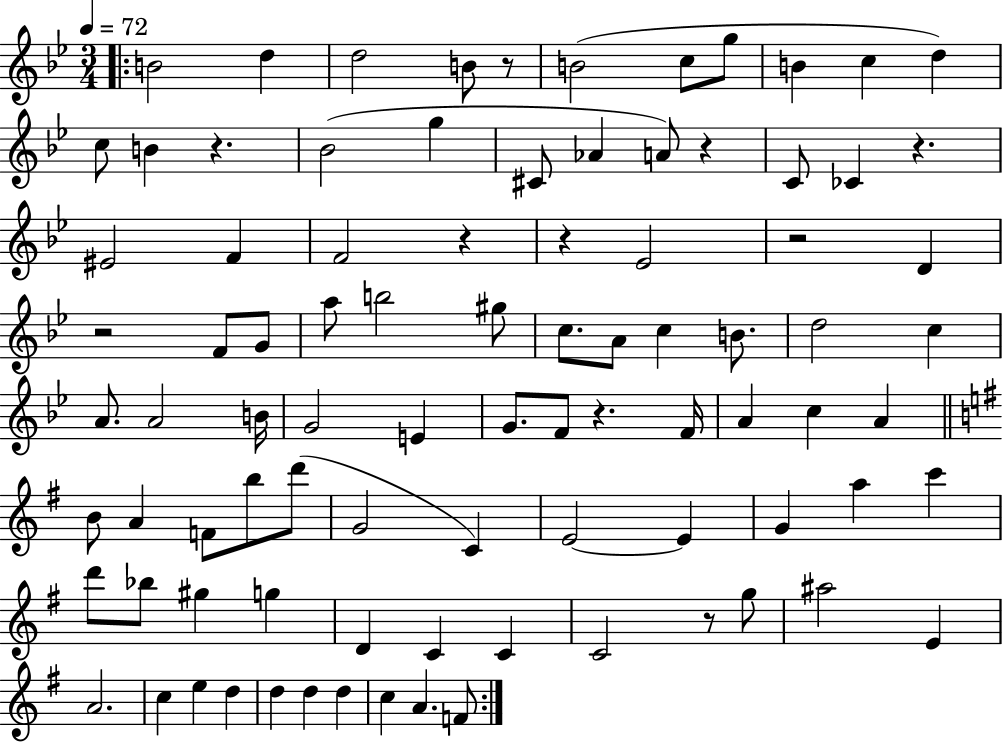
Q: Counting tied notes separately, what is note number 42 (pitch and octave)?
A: F4